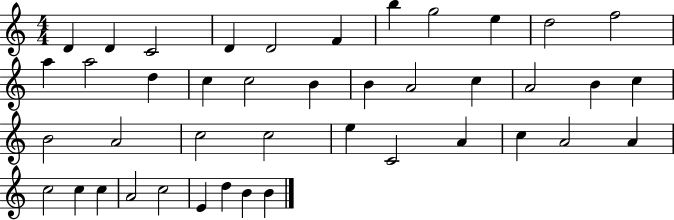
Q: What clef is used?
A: treble